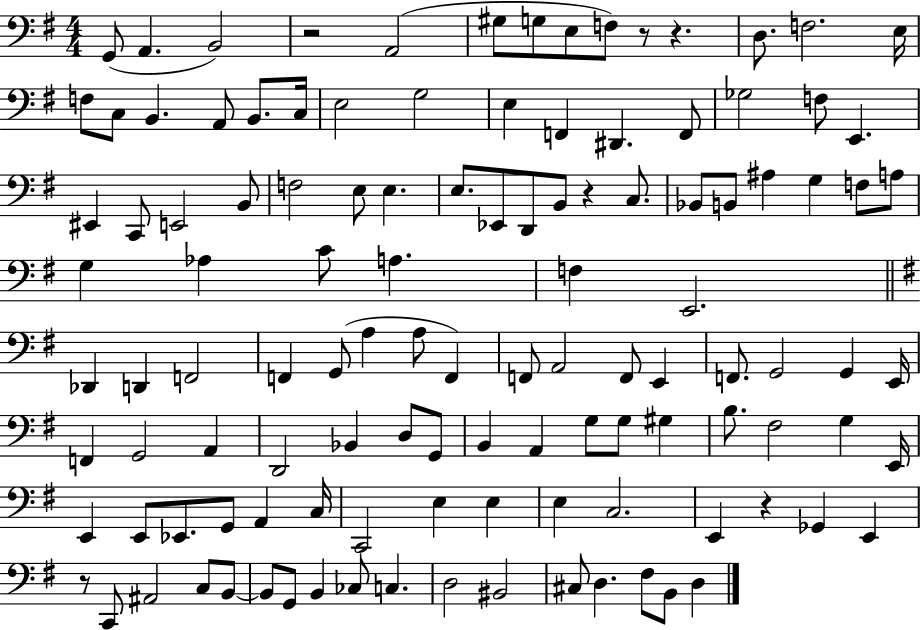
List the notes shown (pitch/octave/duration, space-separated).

G2/e A2/q. B2/h R/h A2/h G#3/e G3/e E3/e F3/e R/e R/q. D3/e. F3/h. E3/s F3/e C3/e B2/q. A2/e B2/e. C3/s E3/h G3/h E3/q F2/q D#2/q. F2/e Gb3/h F3/e E2/q. E#2/q C2/e E2/h B2/e F3/h E3/e E3/q. E3/e. Eb2/e D2/e B2/e R/q C3/e. Bb2/e B2/e A#3/q G3/q F3/e A3/e G3/q Ab3/q C4/e A3/q. F3/q E2/h. Db2/q D2/q F2/h F2/q G2/e A3/q A3/e F2/q F2/e A2/h F2/e E2/q F2/e. G2/h G2/q E2/s F2/q G2/h A2/q D2/h Bb2/q D3/e G2/e B2/q A2/q G3/e G3/e G#3/q B3/e. F#3/h G3/q E2/s E2/q E2/e Eb2/e. G2/e A2/q C3/s C2/h E3/q E3/q E3/q C3/h. E2/q R/q Gb2/q E2/q R/e C2/e A#2/h C3/e B2/e B2/e G2/e B2/q Cb3/e C3/q. D3/h B#2/h C#3/e D3/q. F#3/e B2/e D3/q